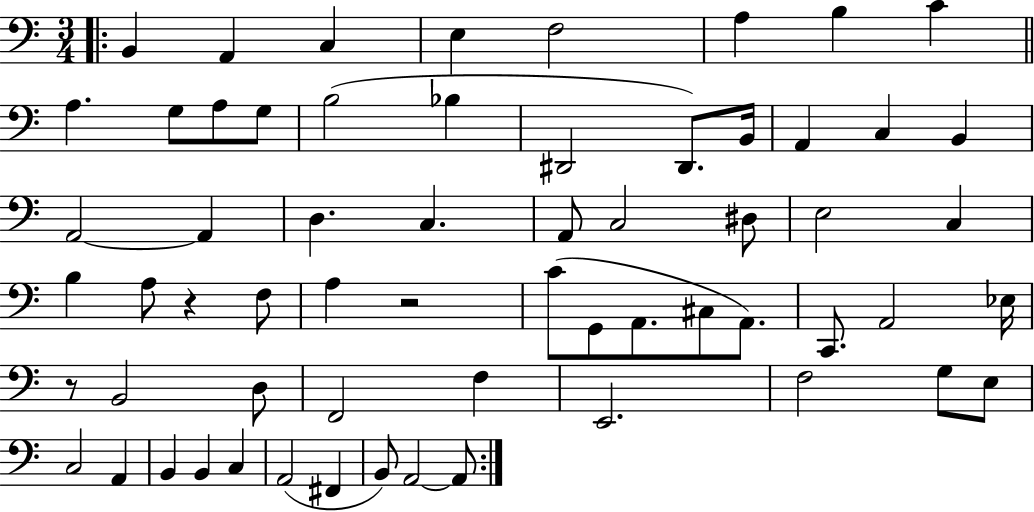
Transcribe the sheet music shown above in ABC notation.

X:1
T:
M:3/4
L:1/8
K:C clef=bass
|: B,,2 A,,2 C,2 | E,2 F,4 | A,2 B,2 C2 ||
K:C clef=bass
A,3 G, A, G, | (B,4 _B,2 | ^D,,4 ^D,,3/2) B,,/2 | A,,2 C,2 B,,2 |
A,,4- A,,2 | D,3 C,3 | A,, C,4 ^D, | E,4 C,2 |
B,2 A, z2 F, | A,2 z4 | (C G,, A,,3/2 ^C, A,,3/2) | C,,3/2 A,,4 _E,/2 |
z B,,4 D, | F,,4 F,2 | E,,6 | F,4 G, E, |
C,4 A,,2 | B,,2 B,,2 C,2 | (A,,4 ^F,,2 | B,,) A,,4- A,, :|